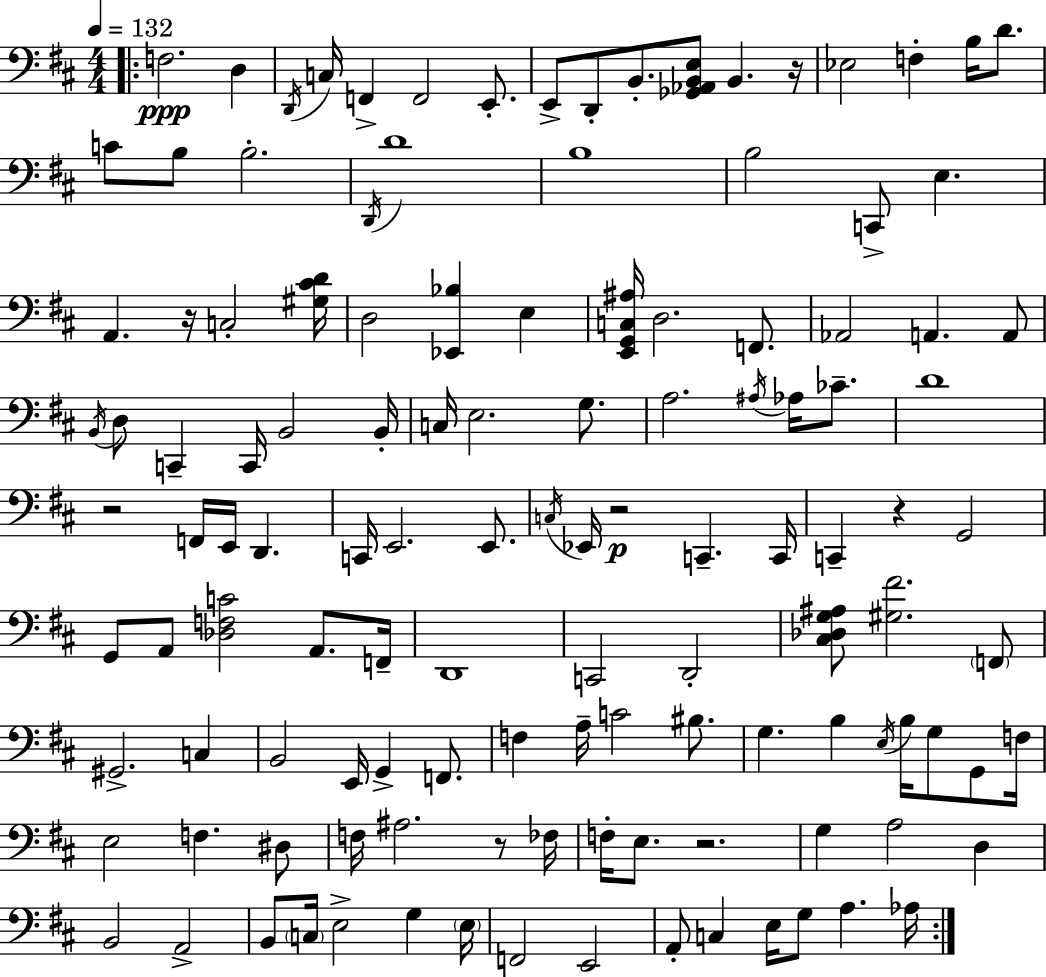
X:1
T:
M:4/4
L:1/8
Q:1/4=132
K:D clef=bass
|: !ppp!=F,6 D,2 | {/D,,/2} =C,/2 !accent!=F,,2 =F,,4 .E,,3/2 | !accent!E,, .D,, .B,,3/2 [_G,,_A,,B,,E,] B,,3 z/2 | _E,4 .=F,2 B,/2 D3/2 |
=C B, .B,6 | {/D,,/2} D8 | B,8 | B,4 !accent!=C,, E,3 |
A,,3 z/2 .=C,4 [^G,^CD]/2 | D,4 [_E,,_B,]2 =E,2 | [E,,G,,=C,^A,]/2 D,6 =F,,3/2 | _A,,4 =A,,3 =A,, |
{/B,,/2} D, !tenuto!=C,,2 =C,,/2 B,,4 .B,,/2 | =C,/2 E,6 G,3/2 | A,6 {/^A,/2} _A,/2 !tenuto!_C3/2 | D8 |
z4 =F,,/2 E,,/2 D,,3 | =C,,/2 E,,6 E,,3/2 | {/=C,/2} _E,,/2 !p!z4 !tenuto!=C,,3 =C,,/2 | !tenuto!=C,,2 z2 G,,4 |
G,, A,, [_D,=F,=C]4 A,,3/2 !tenuto!=F,,/2 | D,,8 | =C,,4 .D,,4 | [C,_D,G,^A,] [^G,F]6 =F,, |
!accent!^G,,6 =C,2 | B,,4 E,,/2 !accent!G,,2 =F,,3/2 | =F,2 !tenuto!A,/2 =C4 ^B,3/2 | G,3 B,2 {/E,/2} B,/2 G, G,, =F,/2 |
E,4 =F,3 ^D, | =F,/2 ^A,6 z _F,/2 | .=F,/2 E,3/2 z6 | G,2 A,4 D,2 |
B,,4 !accent!A,,4 | B,, =C,/2 !accent!E,4 G,2 E,/2 | =F,,4 E,,4 | .A,, =C,2 E,/2 G, A,3 _A,/2 :|